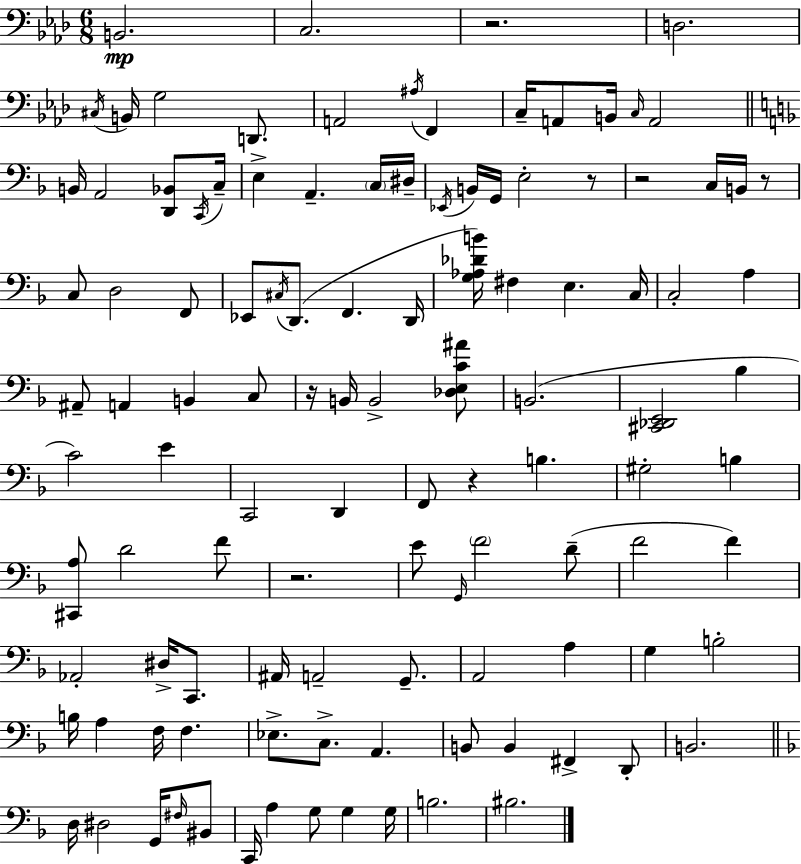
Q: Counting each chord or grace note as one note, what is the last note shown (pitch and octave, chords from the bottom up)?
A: B#3